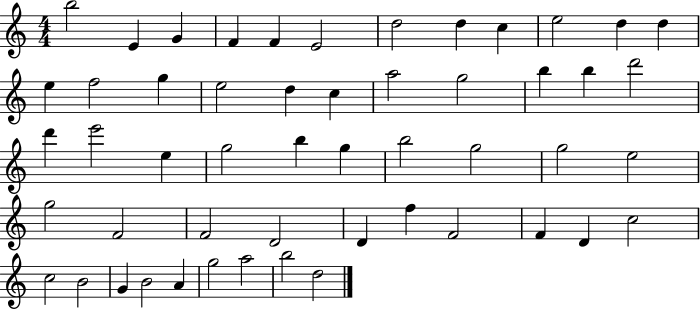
B5/h E4/q G4/q F4/q F4/q E4/h D5/h D5/q C5/q E5/h D5/q D5/q E5/q F5/h G5/q E5/h D5/q C5/q A5/h G5/h B5/q B5/q D6/h D6/q E6/h E5/q G5/h B5/q G5/q B5/h G5/h G5/h E5/h G5/h F4/h F4/h D4/h D4/q F5/q F4/h F4/q D4/q C5/h C5/h B4/h G4/q B4/h A4/q G5/h A5/h B5/h D5/h